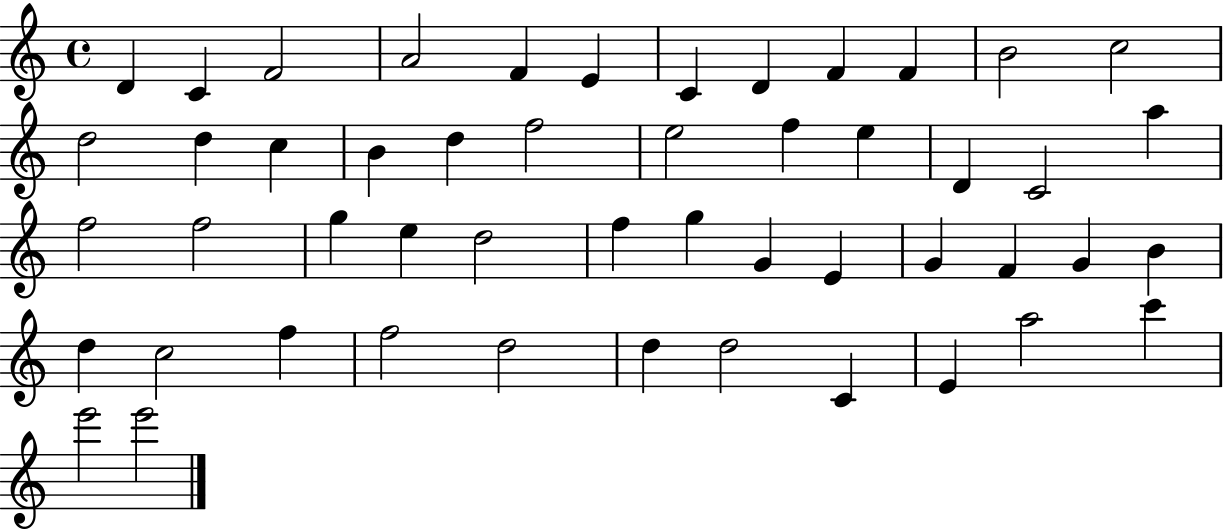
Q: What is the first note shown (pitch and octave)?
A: D4